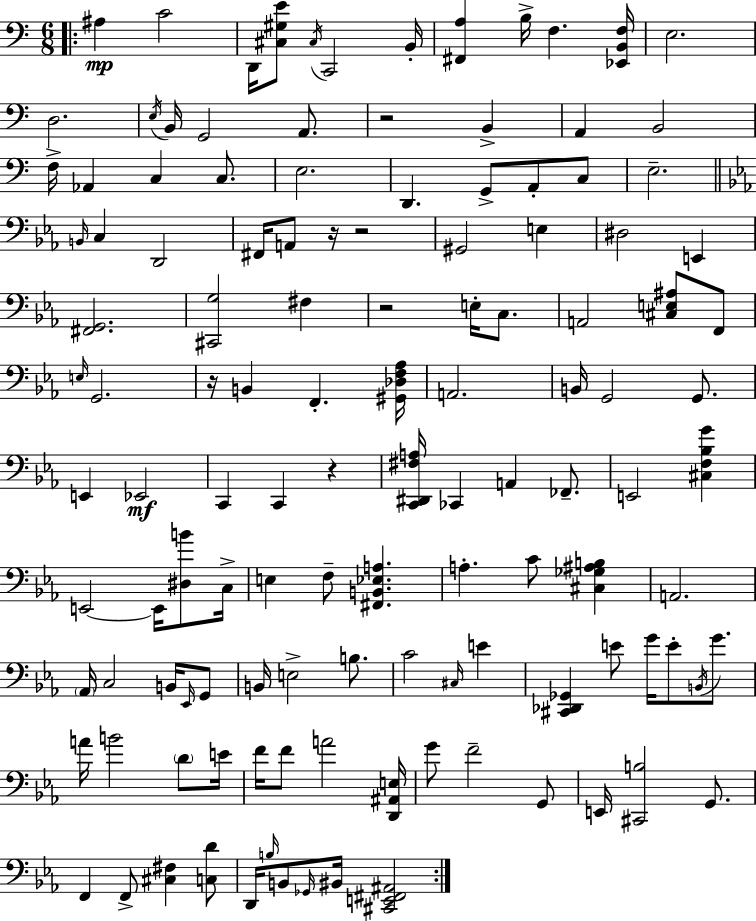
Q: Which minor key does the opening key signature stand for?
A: A minor